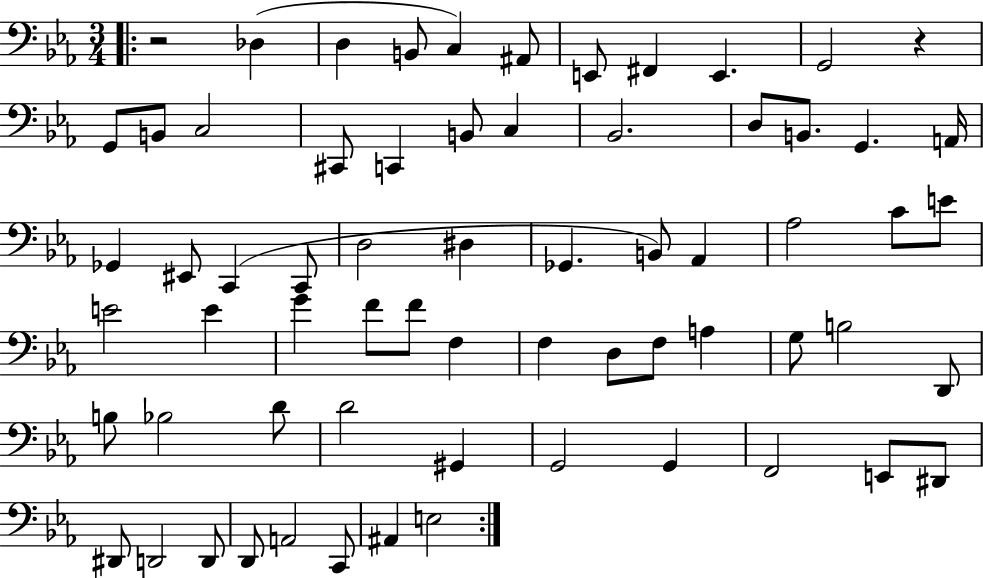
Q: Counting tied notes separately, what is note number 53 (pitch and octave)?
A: G2